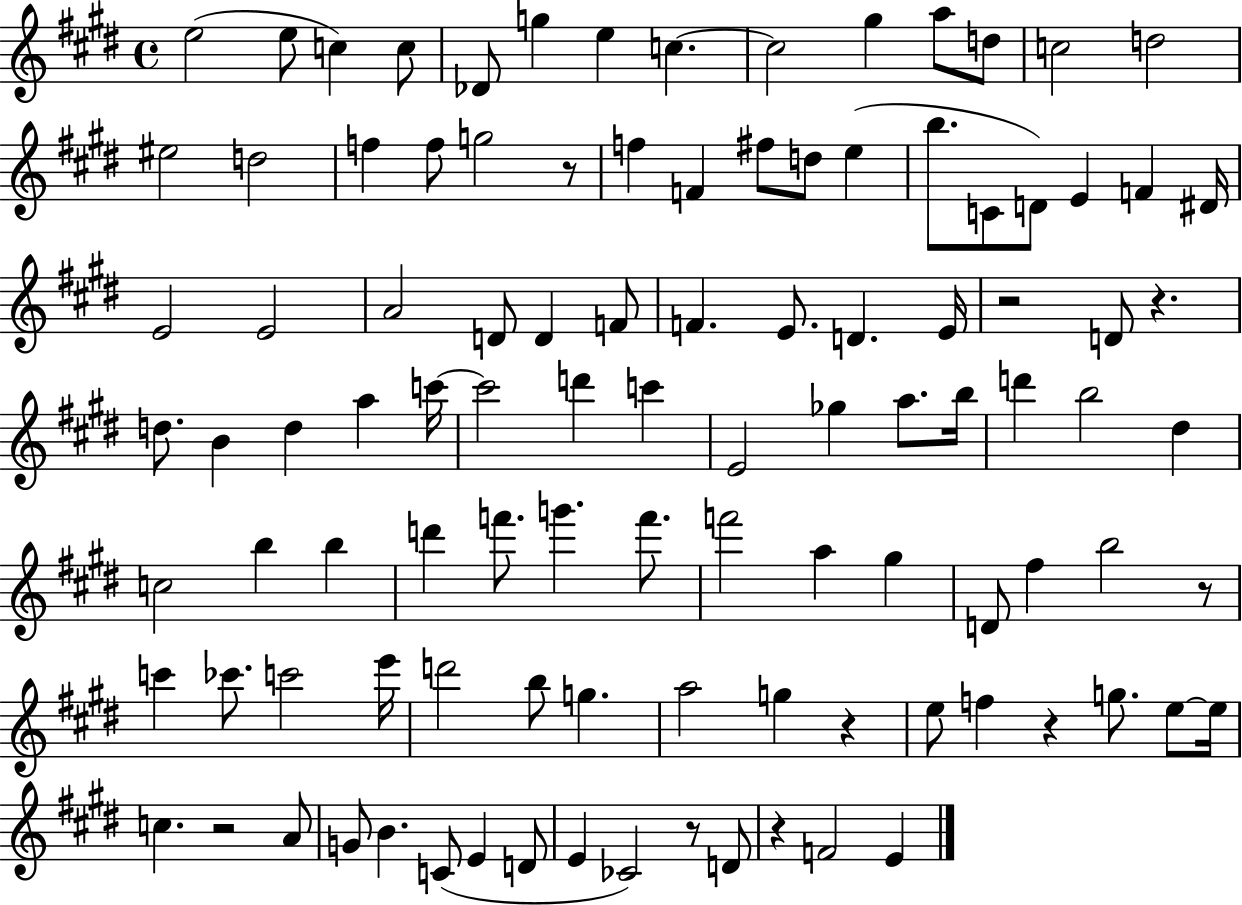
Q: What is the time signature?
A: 4/4